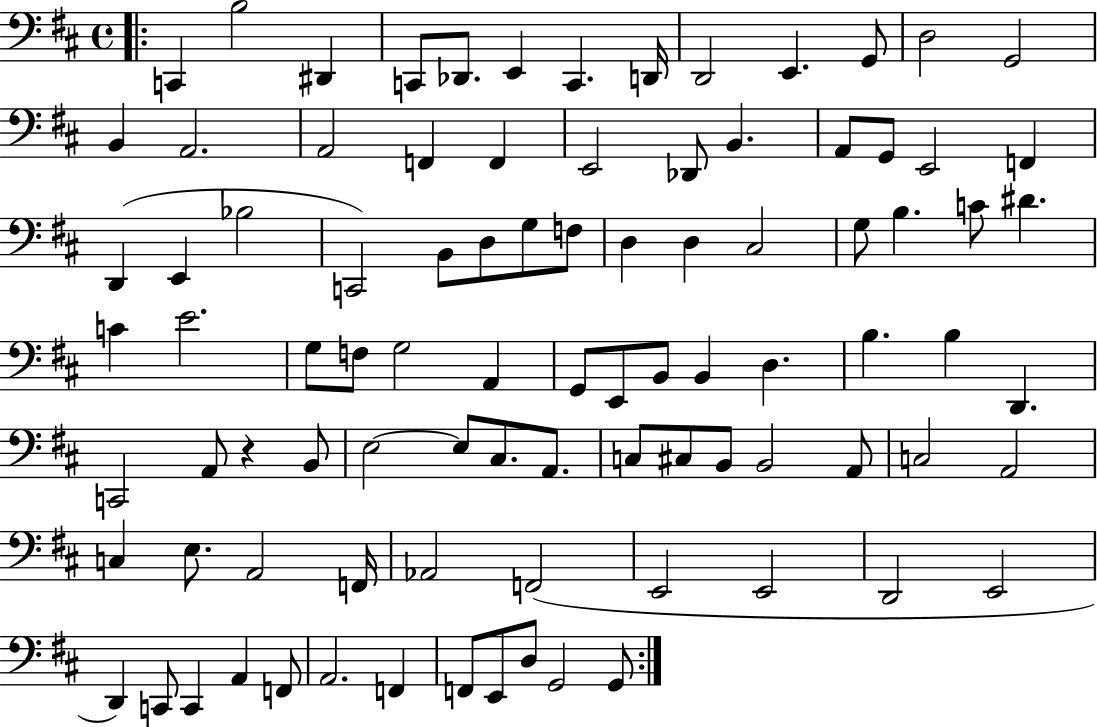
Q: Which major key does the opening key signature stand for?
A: D major